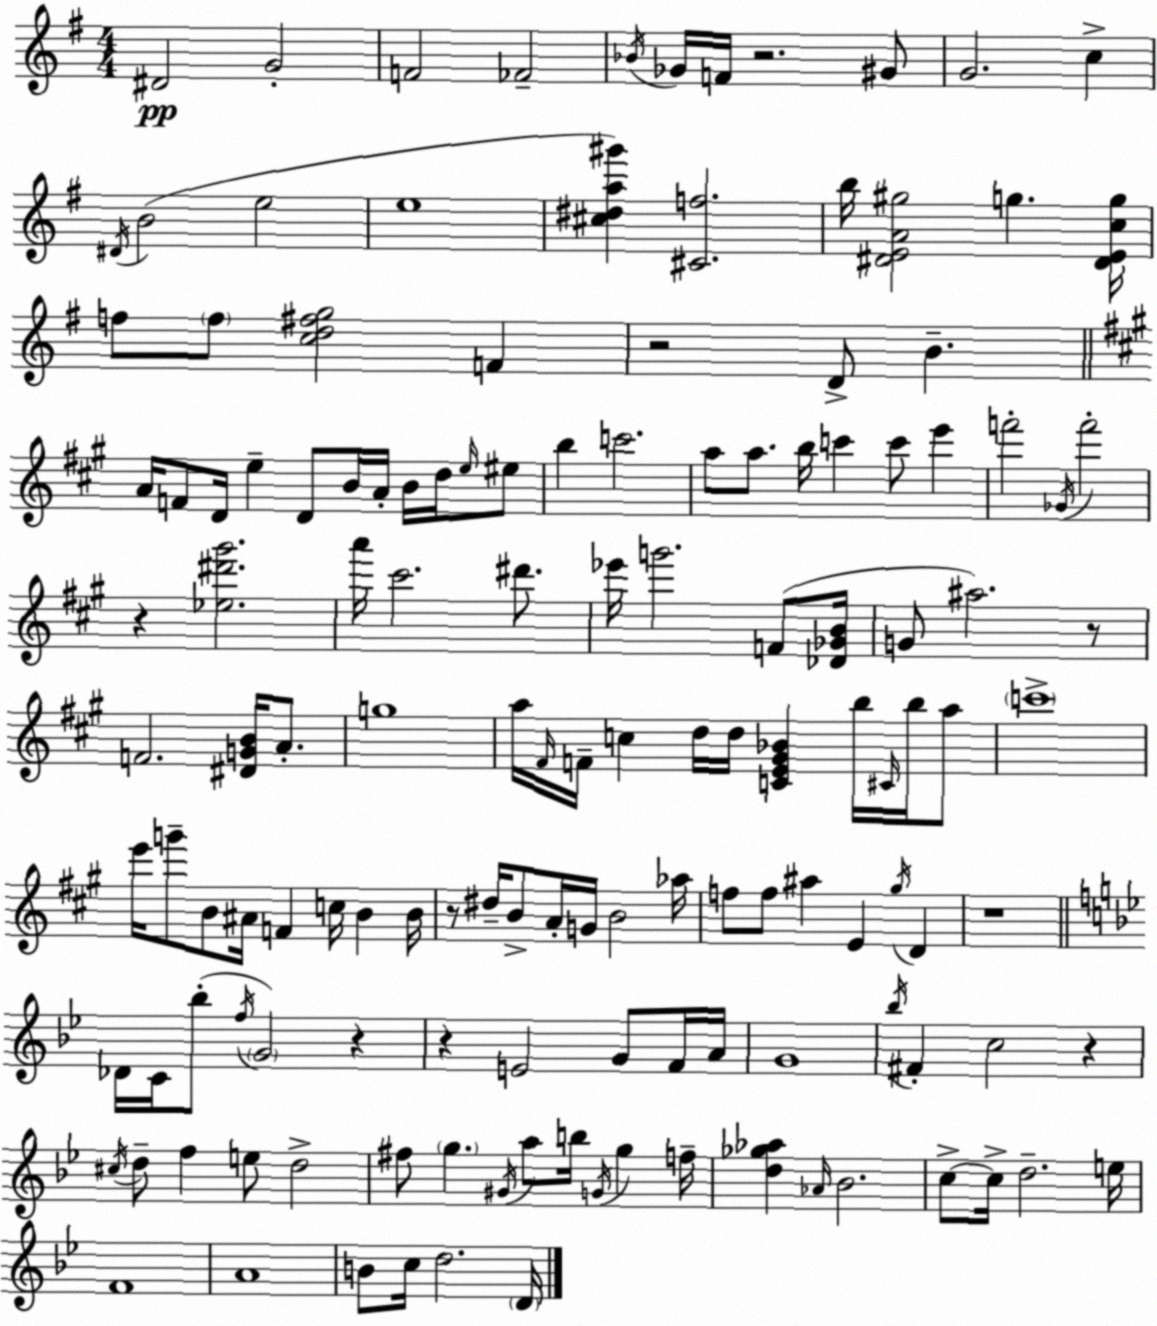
X:1
T:
M:4/4
L:1/8
K:G
!pp!^D4 .G4 | =F4 !tenuto!_F4 | {/_B/2} _G/2 =F/2 z6 ^G | G6 !accent!c2 |
{/^D/2} (B4 e4 | e8 | [^c^da^g']2) [^C=f]6 | b/2 [^DEA^g]4 =g3 [^DEc=g]/2 |
=f =f [cd^fg]4 =F2 | z4 !accent!D !tenuto!B3 ||
K:A
A/2 =F D/2 !tenuto!e2 D B/2 .A/2 B/2 d/2 {e/2} ^e | b2 =c'6 | a a3/2 b/2 =c'2 =c' e'2 | .=f'4 {/_G/2} .=f'4 |
z2 [_e^d'g']6 | a'/2 c'6 ^d'3/2 | _e'/2 =g'6 (=F [_D_GB]/2 | =G ^a6) z |
=F6 [^D=GB]/2 .A3/2 | =g8 | a/2 {F/2} !tenuto!=F/2 =c2 d/2 d/2 [=CEG_B]2 =b/2 {^C/2} =b/2 a | !accent!=c'8 |
e'/2 !tenuto!=g' B ^A/2 =F2 =c/2 B2 B/2 | z !tenuto!^d/2 !accent!B .A/2 =G/2 B4 _a/2 | =f =f ^a2 E2 {/g/2} D2 | z8 ||
K:Gm
_D/2 C/2 (.b {/f/2} G4) z2 | z2 =E4 G F/2 A/2 | G8 | {/b/2} .^F2 c4 z2 |
{/^c/2} !tenuto!d f2 =e !accent!d4 | ^f g3 {/^G/2} a =b/2 {/=G/2} =g2 !tenuto!=f/2 | [d_g_a]2 {_A/2} B6 | !accent!c- !accent!c/2 !tenuto!d6 =e/2 |
F8 | A8 | =B c/2 d6 D/2 |]